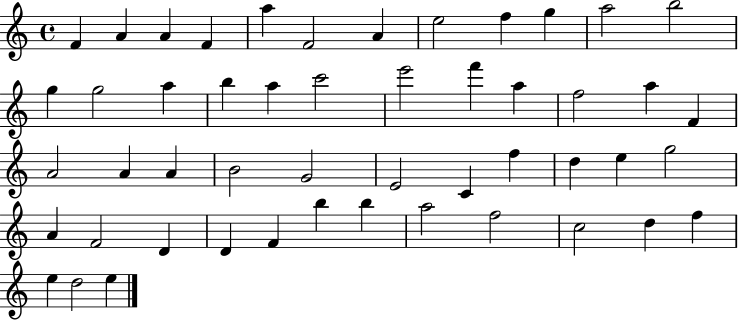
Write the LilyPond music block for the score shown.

{
  \clef treble
  \time 4/4
  \defaultTimeSignature
  \key c \major
  f'4 a'4 a'4 f'4 | a''4 f'2 a'4 | e''2 f''4 g''4 | a''2 b''2 | \break g''4 g''2 a''4 | b''4 a''4 c'''2 | e'''2 f'''4 a''4 | f''2 a''4 f'4 | \break a'2 a'4 a'4 | b'2 g'2 | e'2 c'4 f''4 | d''4 e''4 g''2 | \break a'4 f'2 d'4 | d'4 f'4 b''4 b''4 | a''2 f''2 | c''2 d''4 f''4 | \break e''4 d''2 e''4 | \bar "|."
}